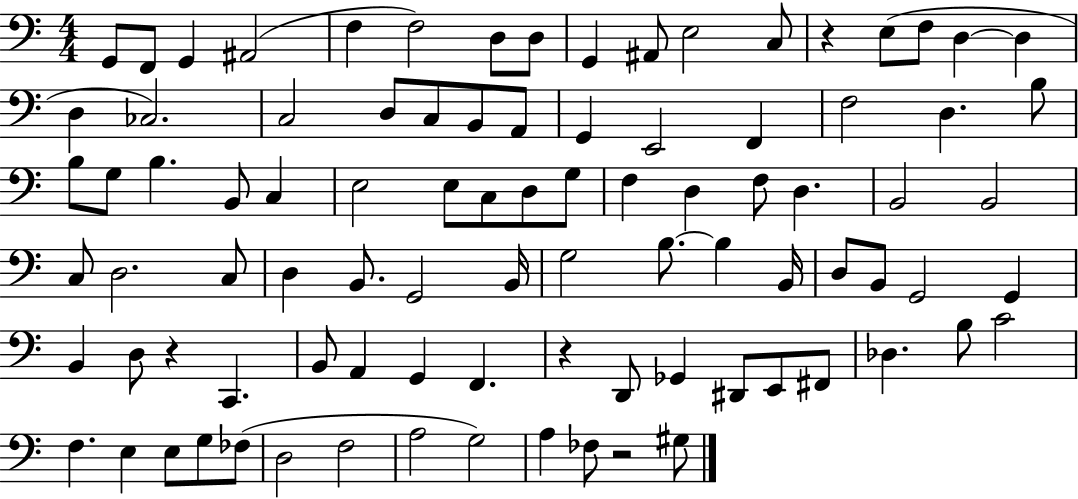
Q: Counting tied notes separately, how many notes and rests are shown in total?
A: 91